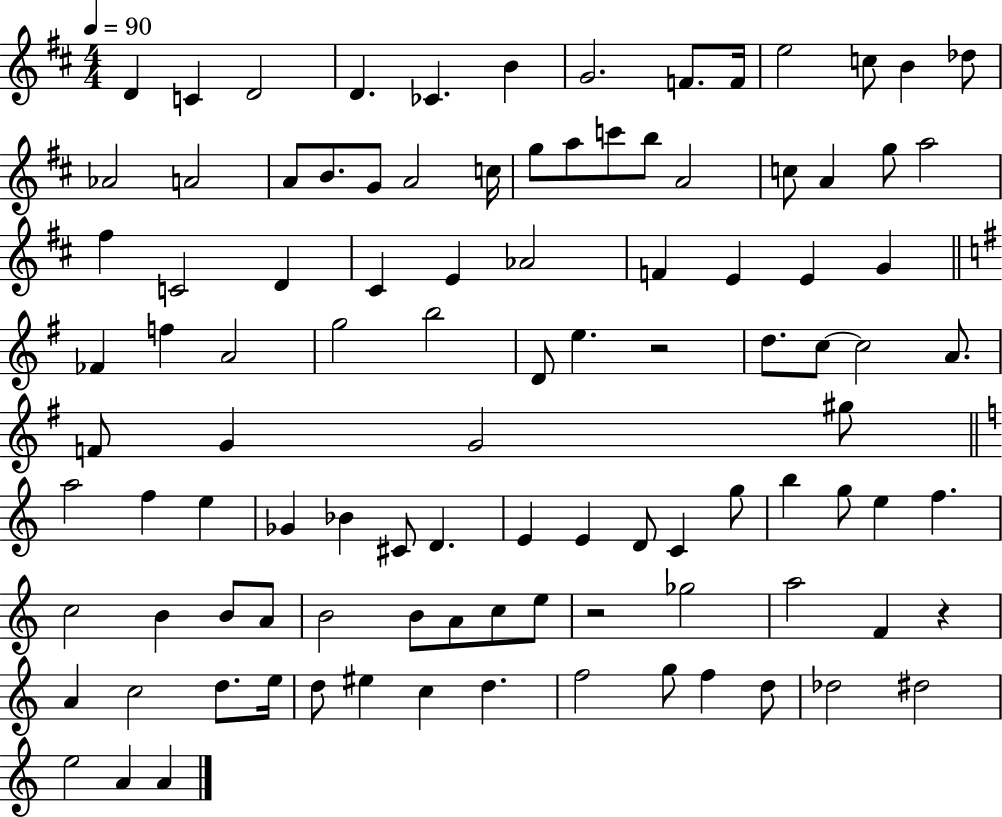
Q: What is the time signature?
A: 4/4